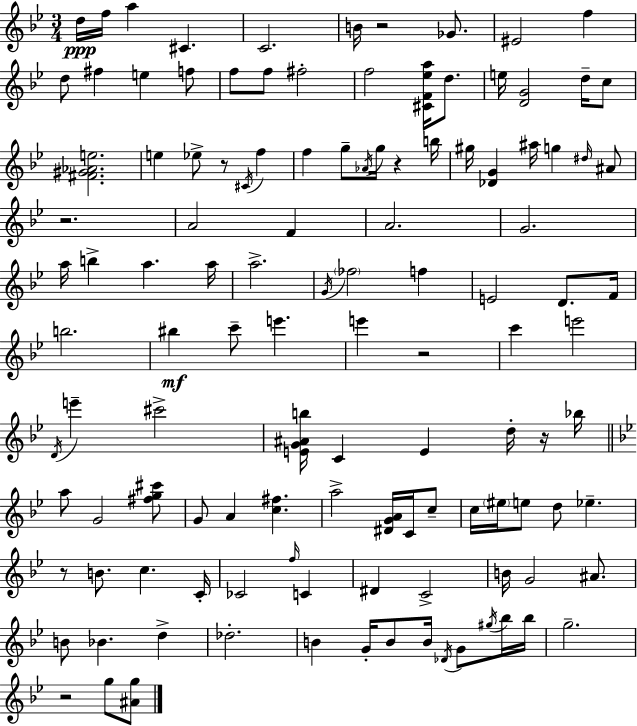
{
  \clef treble
  \numericTimeSignature
  \time 3/4
  \key bes \major
  d''16\ppp f''16 a''4 cis'4. | c'2. | b'16 r2 ges'8. | eis'2 f''4 | \break d''8 fis''4 e''4 f''8 | f''8 f''8 fis''2-. | f''2 <cis' f' ees'' a''>16 d''8. | e''16 <d' g'>2 d''16-- c''8 | \break <fis' gis' aes' e''>2. | e''4 ees''8-> r8 \acciaccatura { cis'16 } f''4 | f''4 g''8-- \acciaccatura { aes'16 } g''16 r4 b''16 | gis''16 <des' g'>4 ais''16 g''4 \grace { dis''16 } ais'8 | \break r2. | a'2 f'4 | a'2. | g'2. | \break a''16 b''4-> a''4. a''16 | a''2.-> | \acciaccatura { g'16 } \parenthesize fes''2 f''4 | e'2 d'8. f'16 | \break b''2. | bis''4\mf c'''8-- e'''4. | e'''4 r2 | c'''4 e'''2 | \break \acciaccatura { d'16 } e'''4-- cis'''2-> | <e' g' ais' b''>16 c'4 e'4 d''16-. r16 bes''16 | \bar "||" \break \key bes \major a''8 g'2 <fis'' g'' cis'''>8 | g'8 a'4 <c'' fis''>4. | a''2-> <dis' g' a'>16 c'16 c''8-- | c''16 \parenthesize eis''16 e''8 d''8 ees''4.-- | \break r8 b'8. c''4. c'16-. | ces'2 \grace { f''16 } c'4 | dis'4 c'2-> | b'16 g'2 ais'8. | \break b'8 bes'4. d''4-> | des''2.-. | b'4 g'16-. b'8 b'16 \acciaccatura { des'16 } g'8 \acciaccatura { gis''16 } bes''16 bes''16 | g''2.-- | \break r2 g''8 <ais' g''>8 | \bar "|."
}